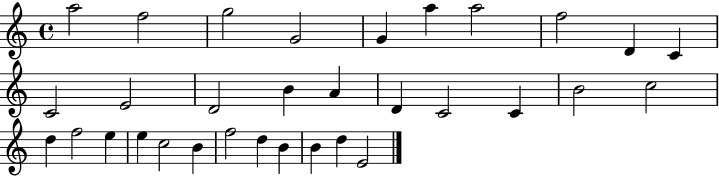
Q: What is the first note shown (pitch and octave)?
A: A5